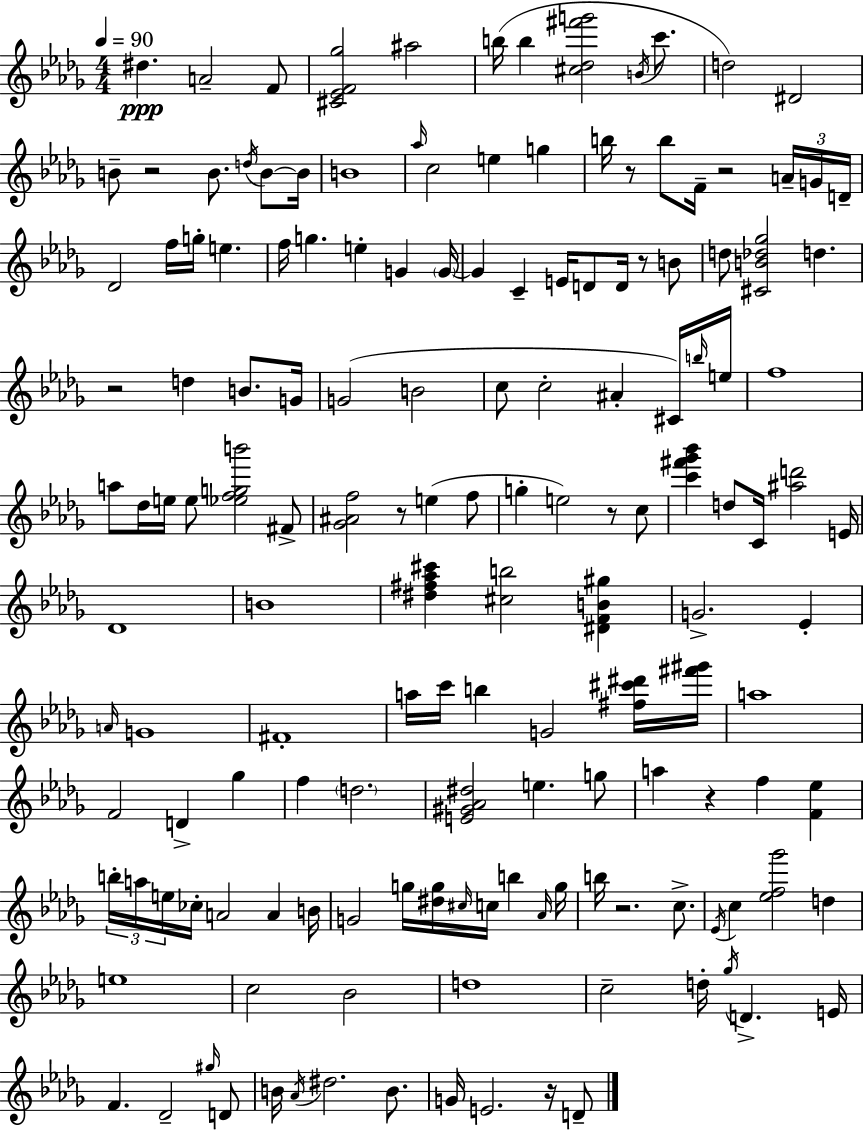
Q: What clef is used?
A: treble